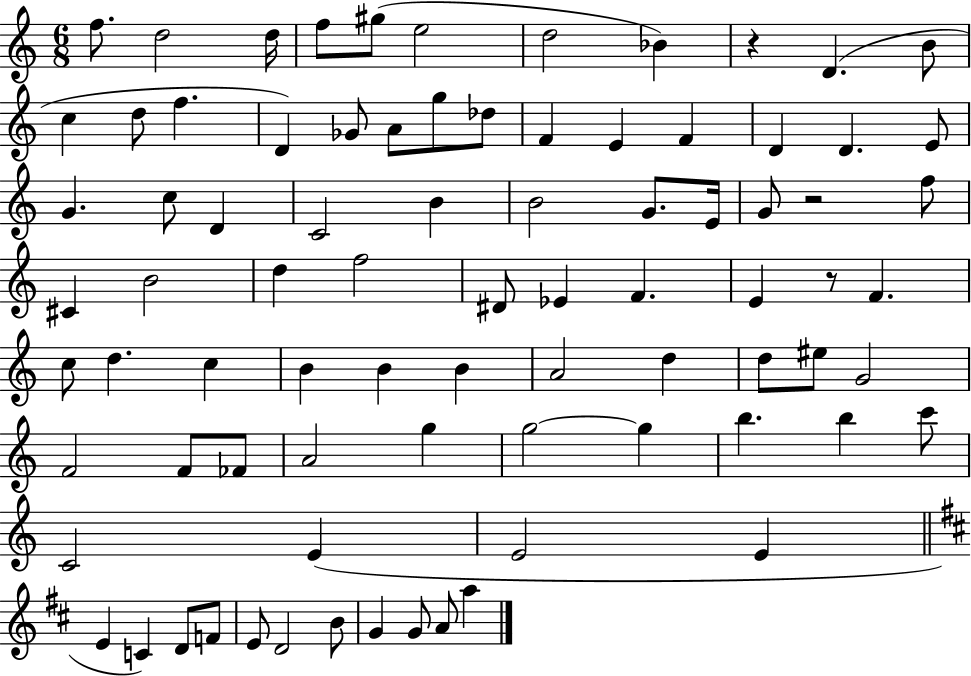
{
  \clef treble
  \numericTimeSignature
  \time 6/8
  \key c \major
  f''8. d''2 d''16 | f''8 gis''8( e''2 | d''2 bes'4) | r4 d'4.( b'8 | \break c''4 d''8 f''4. | d'4) ges'8 a'8 g''8 des''8 | f'4 e'4 f'4 | d'4 d'4. e'8 | \break g'4. c''8 d'4 | c'2 b'4 | b'2 g'8. e'16 | g'8 r2 f''8 | \break cis'4 b'2 | d''4 f''2 | dis'8 ees'4 f'4. | e'4 r8 f'4. | \break c''8 d''4. c''4 | b'4 b'4 b'4 | a'2 d''4 | d''8 eis''8 g'2 | \break f'2 f'8 fes'8 | a'2 g''4 | g''2~ g''4 | b''4. b''4 c'''8 | \break c'2 e'4( | e'2 e'4 | \bar "||" \break \key d \major e'4 c'4) d'8 f'8 | e'8 d'2 b'8 | g'4 g'8 a'8 a''4 | \bar "|."
}